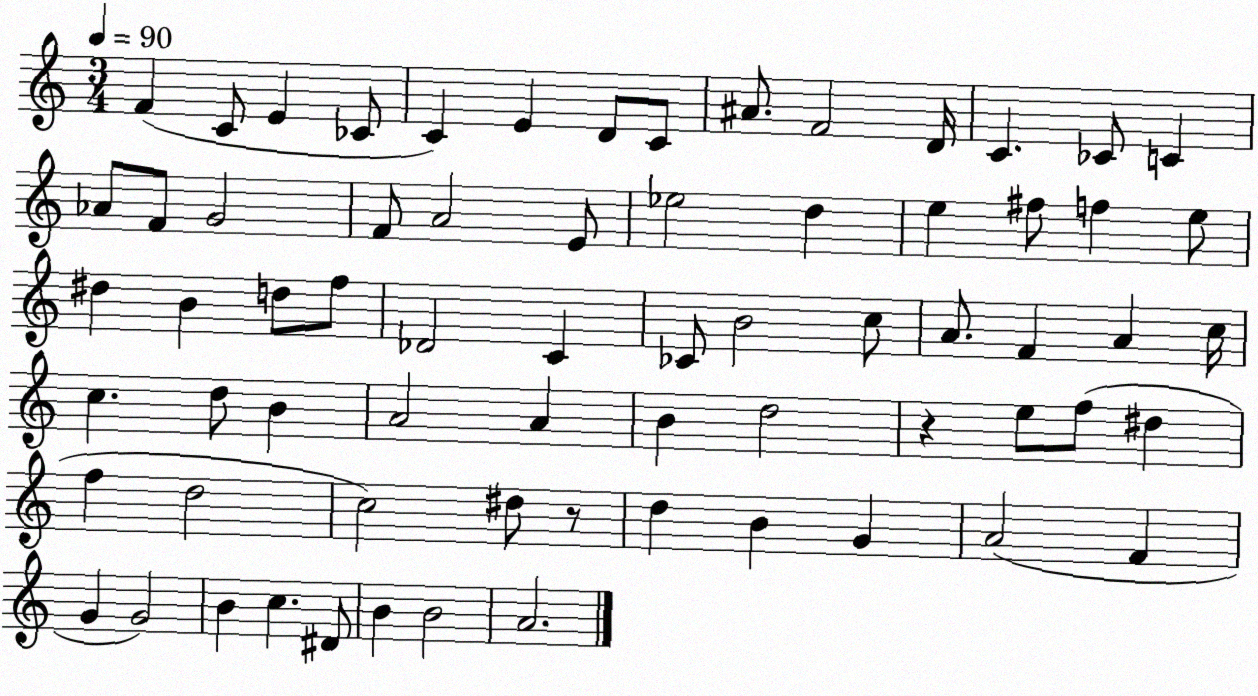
X:1
T:
M:3/4
L:1/8
Q:1/4=90
K:C
(F2 C E2 _C | C2) E2 D C | ^A3/2 F4 D/2 | C3 _C =C2 |
_A F G4 | F A4 E | _e4 d2 | e2 ^f =f2 e |
^d2 B2 =d f | _D4 C2 | _C B4 =c | A3/2 F2 A2 c/2 |
c3 d B2 | A4 A2 | B2 d4 | z2 e (f ^d2 |
f2 d4 | c4) ^d z | d2 B2 G2 | (A4 F2 |
G2 G4) | B2 c3 ^D | B2 B4 | A6 |]